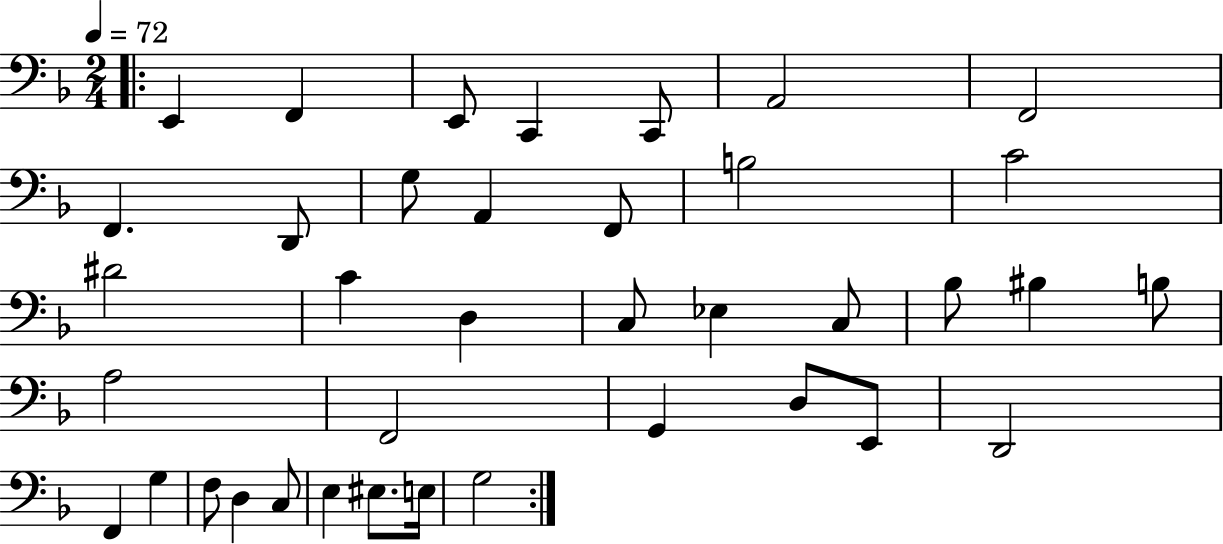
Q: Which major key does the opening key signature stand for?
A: F major